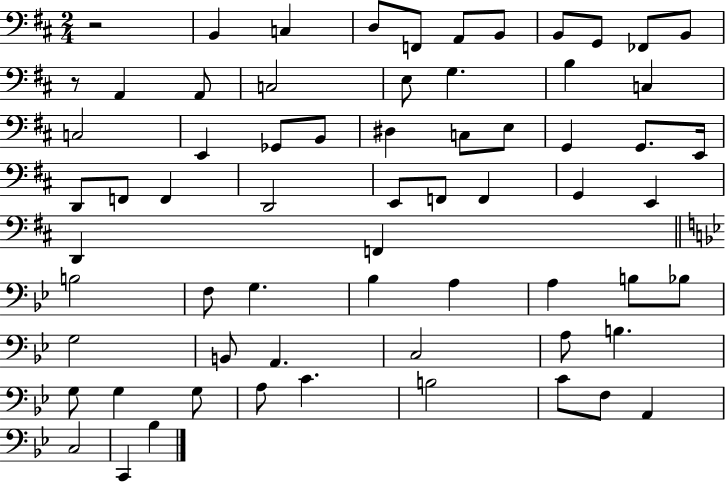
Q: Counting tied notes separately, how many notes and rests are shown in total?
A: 66